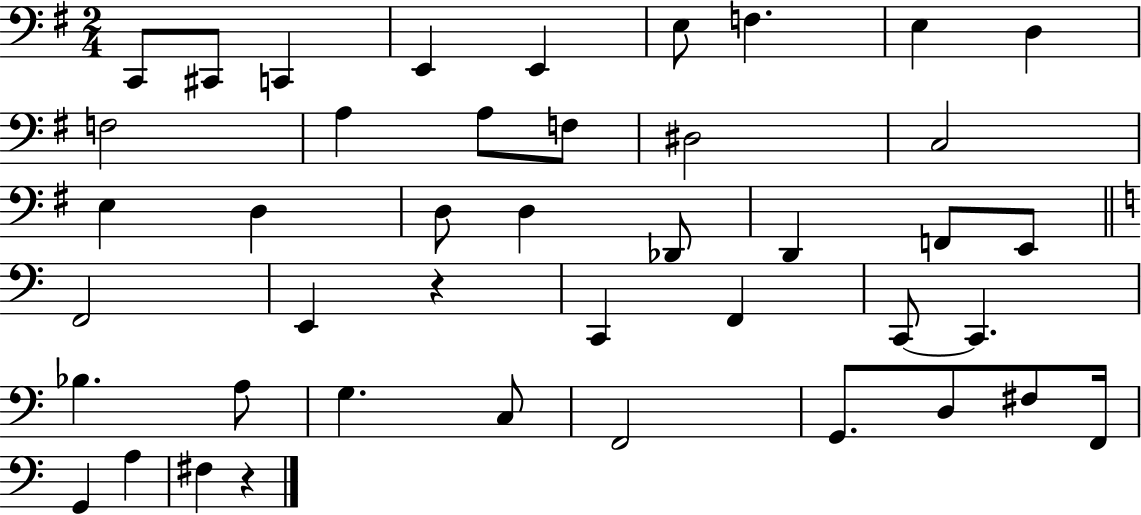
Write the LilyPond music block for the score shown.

{
  \clef bass
  \numericTimeSignature
  \time 2/4
  \key g \major
  c,8 cis,8 c,4 | e,4 e,4 | e8 f4. | e4 d4 | \break f2 | a4 a8 f8 | dis2 | c2 | \break e4 d4 | d8 d4 des,8 | d,4 f,8 e,8 | \bar "||" \break \key a \minor f,2 | e,4 r4 | c,4 f,4 | c,8~ c,4. | \break bes4. a8 | g4. c8 | f,2 | g,8. d8 fis8 f,16 | \break g,4 a4 | fis4 r4 | \bar "|."
}